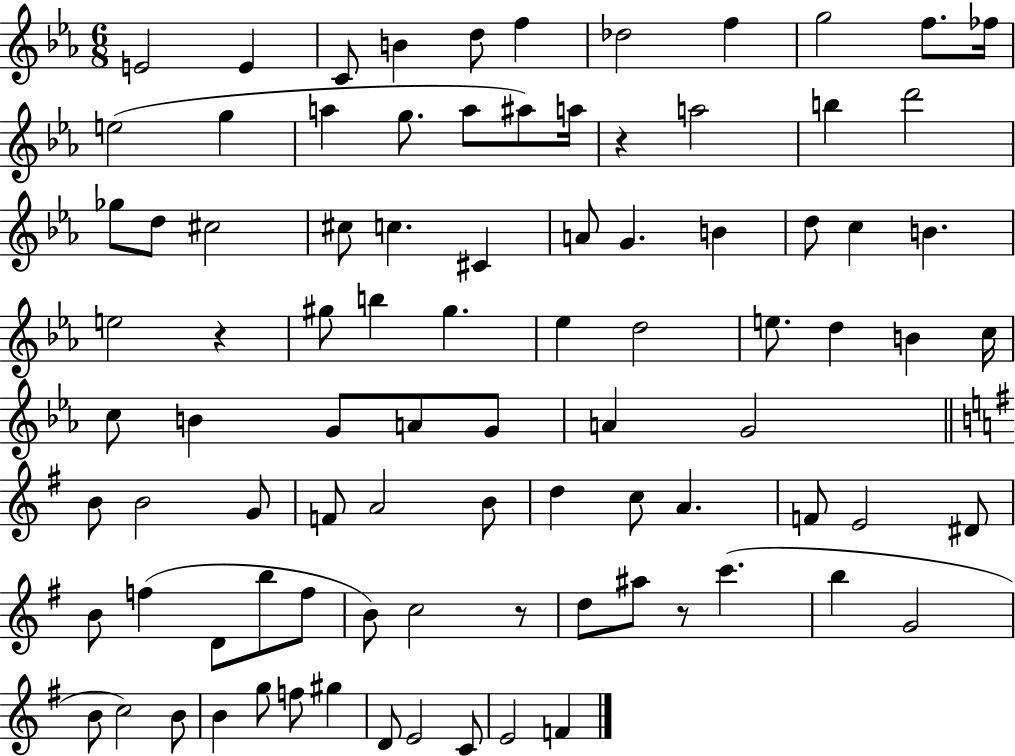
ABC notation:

X:1
T:
M:6/8
L:1/8
K:Eb
=E4 =E2 | C =B2 d f2 | _d4 f2 | g4 f3/2 _f/2 |
(=e4 g2 | =a2 g3/2 =a ^a) =a/2 | z2 =a4 | =b2 d'4 |
_g d ^c4 | ^c =c3 ^C2 | =A G3 =B2 | d c2 =B3 |
=e4 z2 | ^g =b2 ^g3 | e2 d4 | =e3/2 d2 =B2 c/2 |
c =B2 G =A G | =A2 G4 ||
K:G
B B4 G | =F A4 B | d2 c A3 | =F E4 ^D |
B (=f2 D b =f | B) c4 z | d ^a z (c'3 | b2 G4 |
B c4) B | B2 g =f ^g2 | D E4 C | E4 =F2 |]